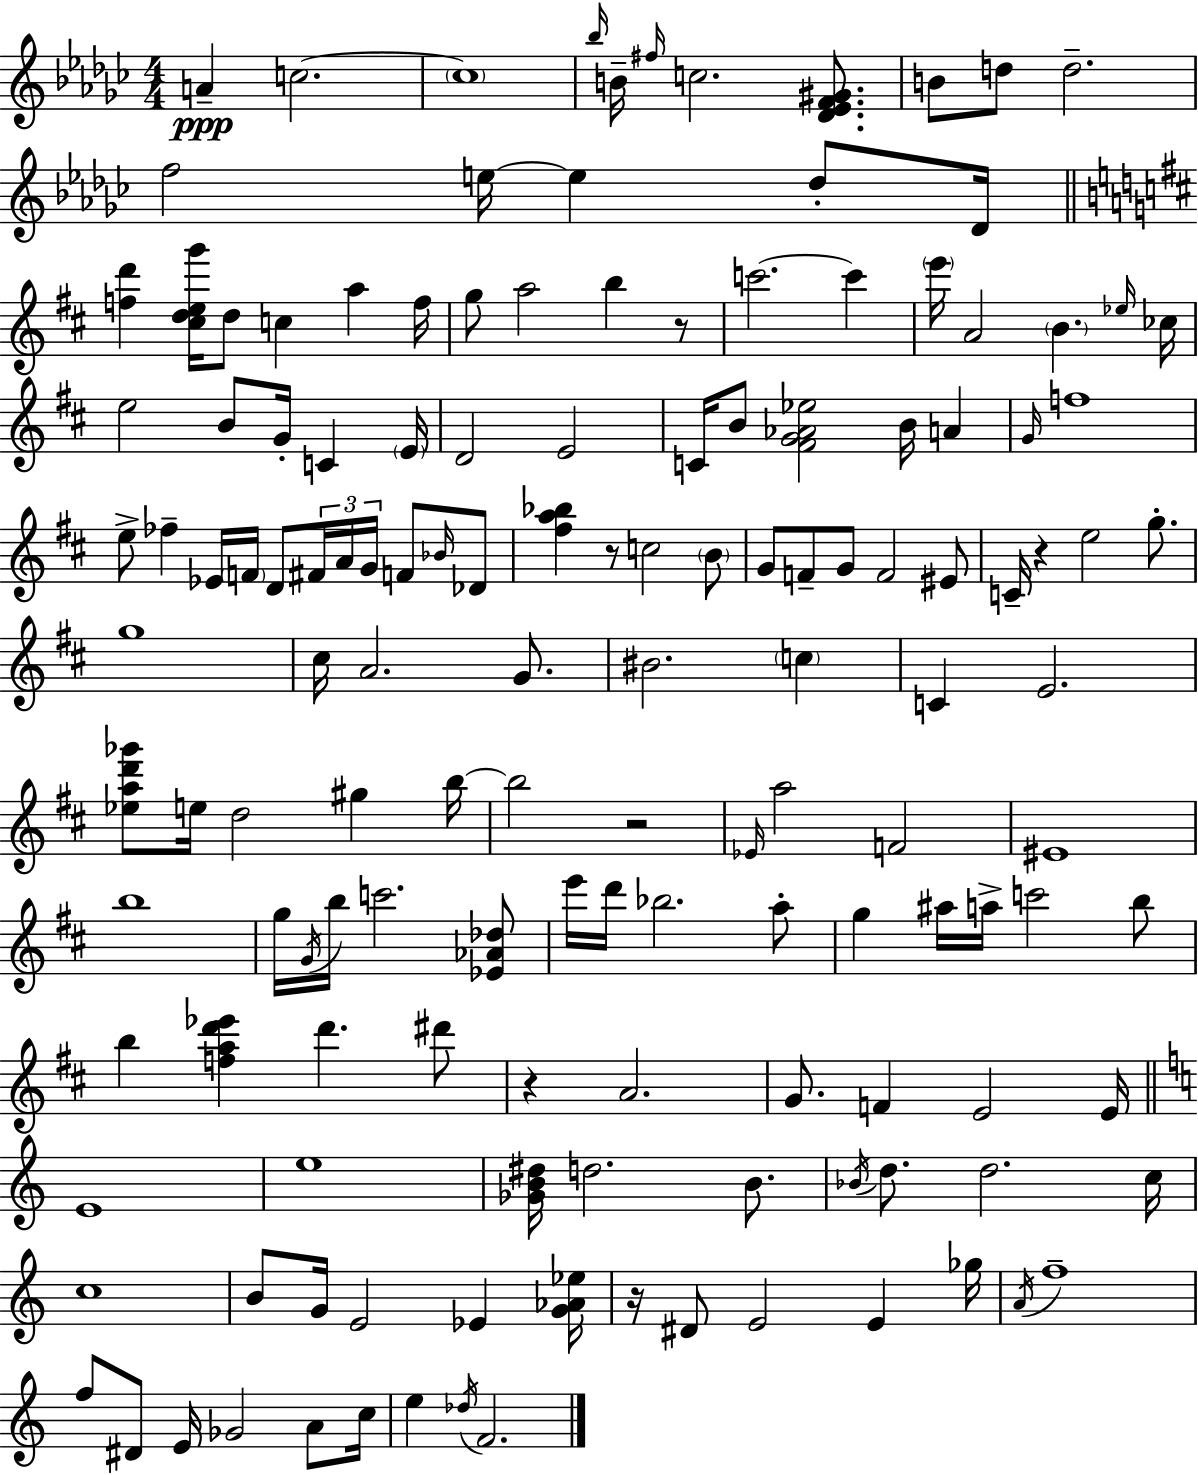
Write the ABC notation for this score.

X:1
T:
M:4/4
L:1/8
K:Ebm
!ppp!!tenuto!=A2 =c6- | =c8 | {b/2} !tenuto!=B/2 {^f/2} =c6 [DE=F^G]3/2 | =B =d !tenuto!=d6 |
f4 =e/2- =e2 .d D/2 ||
K:D
[=fd']2 [cdeg']/2 d =c2 a2 =f/2 | g a4 b2 z | =c'6- =c'2 | e'/2 A4 B3 {_e/2} _c/2 |
e4 B .G/2 =C2 E/2 | D4 E4 | =C/2 B [FG_A_e]4 B/2 =A2 | {G/2} =f8 |
!accent!e !tenuto!_f2 _E/2 =F/2 D (3^F/2 A/2 G/2 =F {_B/2} _D | [fa_b]2 z =c4 =B | G !tenuto!=F G =F4 ^E | !tenuto!=C/2 z2 e4 .g3/2 |
g8 | c/2 A6 G3/2 | ^B6 =c2 | =C2 E6 |
[_ead'_g'] =e/2 d4 ^g2 b/2- | b4 z4 | {_E/2} a4 =F4 | ^E8 |
b8 | g/2 {/G/2} b/2 =c'6 [_E_A_d] | e'/2 d'/2 _b6 .a | g2 ^a/2 !accent!=a/2 =c'4 b |
b2 [=fad'_e']2 d'3 ^d' | z2 A6 | G3/2 =F2 E4 E/2 ||
K:C
E8 | e8 | [_GB^d]/2 =d6 B3/2 | {/_B/2} d3/2 d6 c/2 |
c8 | B G/2 E4 _E2 [G_A_e]/2 | z/2 ^D E4 E2 _g/2 | {/A/2} !tenuto!f8 |
f ^D E/2 _G4 A c/2 | e2 {/_d/2} F6 |]